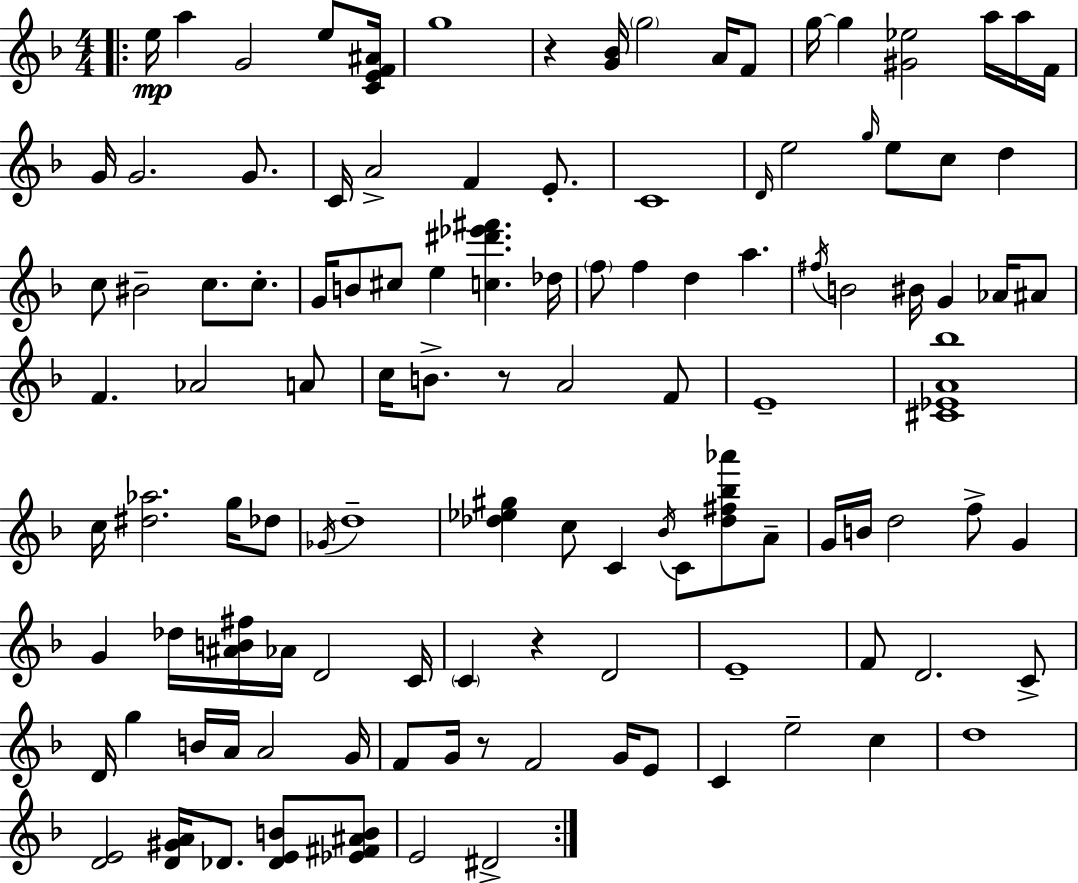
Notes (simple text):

E5/s A5/q G4/h E5/e [C4,E4,F4,A#4]/s G5/w R/q [G4,Bb4]/s G5/h A4/s F4/e G5/s G5/q [G#4,Eb5]/h A5/s A5/s F4/s G4/s G4/h. G4/e. C4/s A4/h F4/q E4/e. C4/w {D4/s} E5/h {G5/s} E5/e C5/e D5/q C5/e B#4/h C5/e. C5/e. G4/s B4/e C#5/e E5/q [C5,D#6,Eb6,F#6]/q. Db5/s F5/e F5/q D5/q A5/q. {F#5/s} B4/h B#4/s G4/q Ab4/s A#4/e F4/q. Ab4/h A4/e C5/s B4/e. R/e A4/h F4/e E4/w [C#4,Eb4,A4,Bb5]/w C5/s [D#5,Ab5]/h. G5/s Db5/e {Gb4/s} D5/w [Db5,Eb5,G#5]/q C5/e C4/q {Bb4/s} C4/e [Db5,F#5,Bb5,Ab6]/e A4/e G4/s B4/s D5/h F5/e G4/q G4/q Db5/s [A#4,B4,F#5]/s Ab4/s D4/h C4/s C4/q R/q D4/h E4/w F4/e D4/h. C4/e D4/s G5/q B4/s A4/s A4/h G4/s F4/e G4/s R/e F4/h G4/s E4/e C4/q E5/h C5/q D5/w [D4,E4]/h [D4,G#4,A4]/s Db4/e. [Db4,E4,B4]/e [Eb4,F#4,A#4,B4]/e E4/h D#4/h